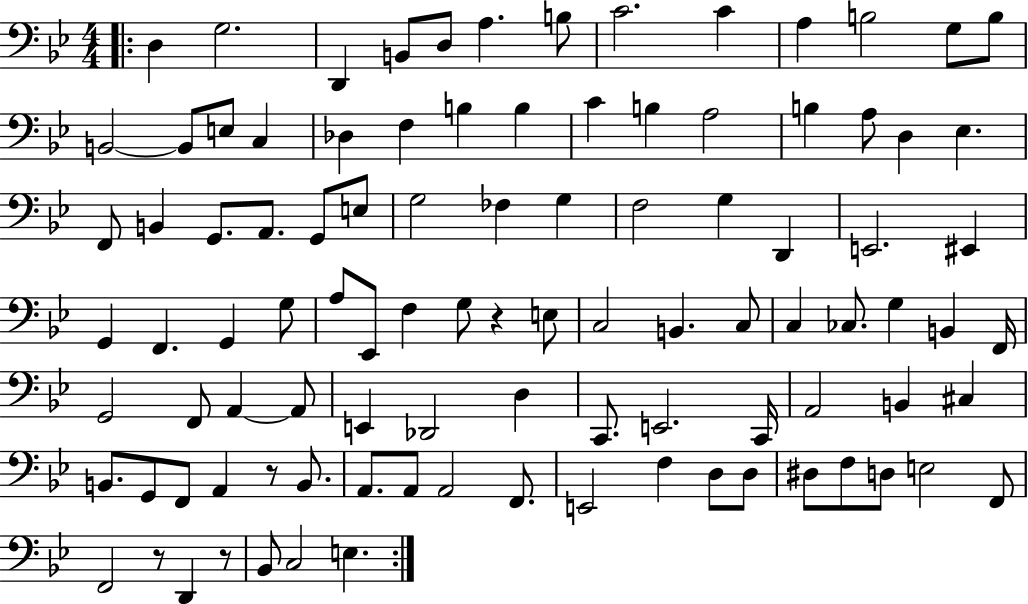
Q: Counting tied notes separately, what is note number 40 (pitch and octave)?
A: D2